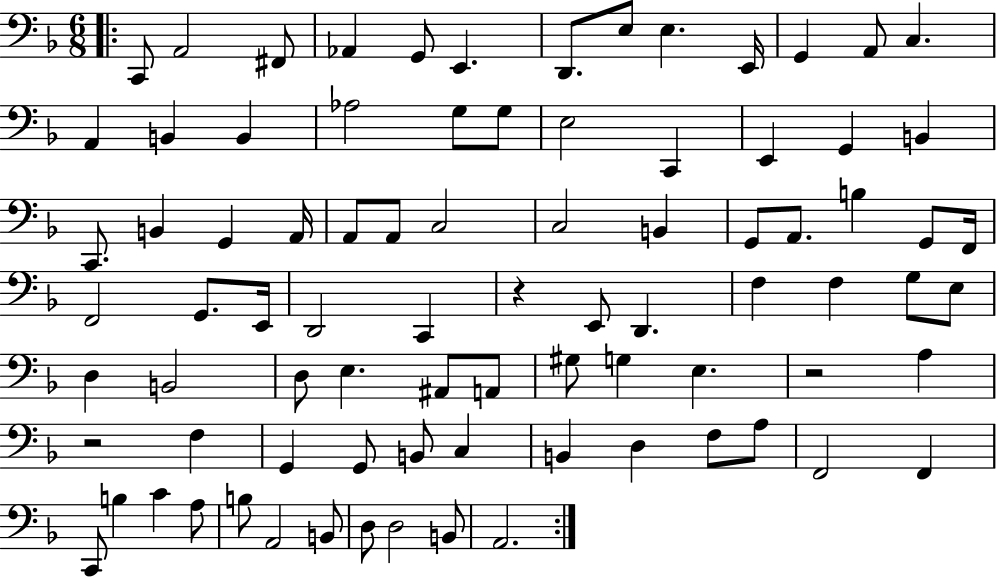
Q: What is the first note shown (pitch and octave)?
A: C2